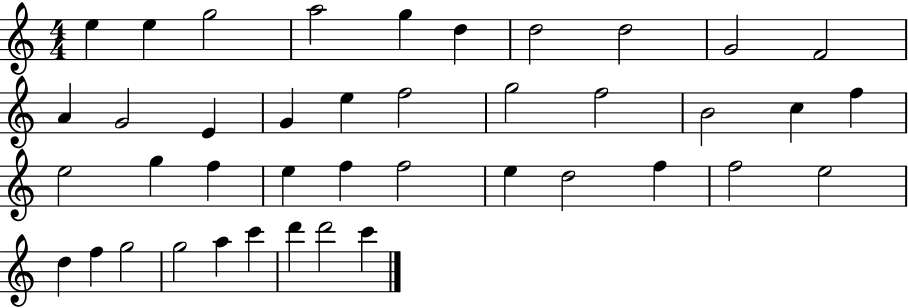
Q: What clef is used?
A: treble